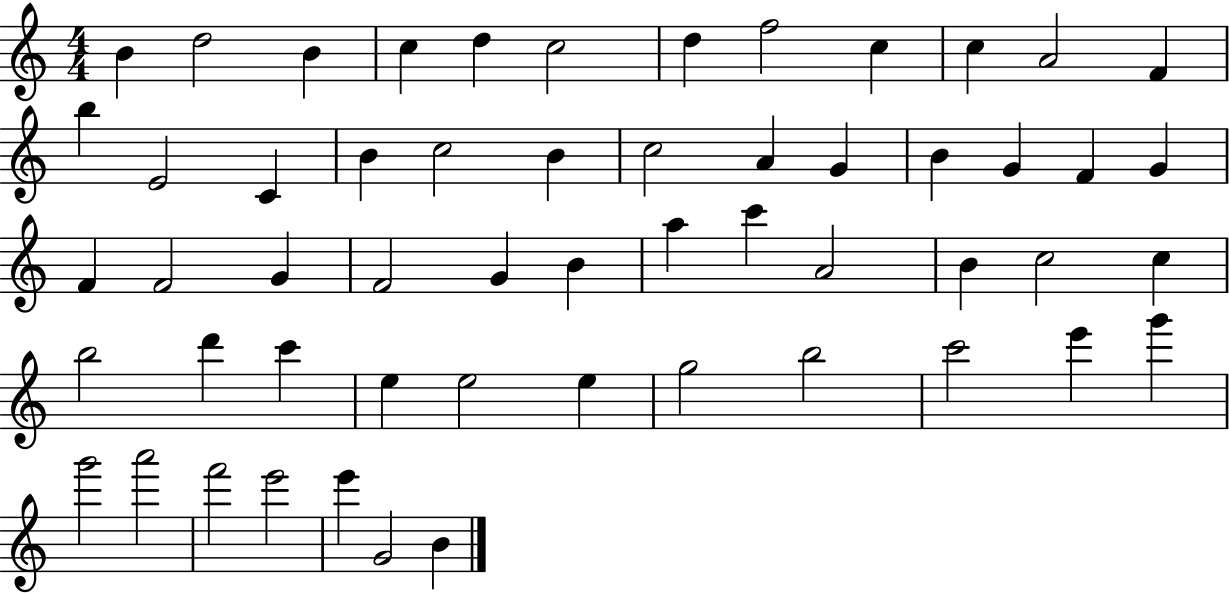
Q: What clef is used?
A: treble